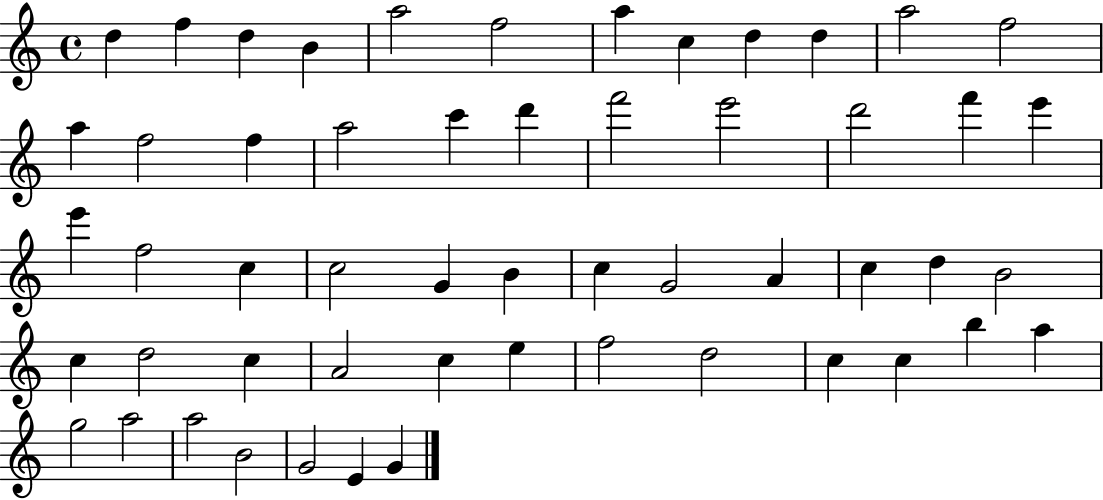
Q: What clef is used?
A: treble